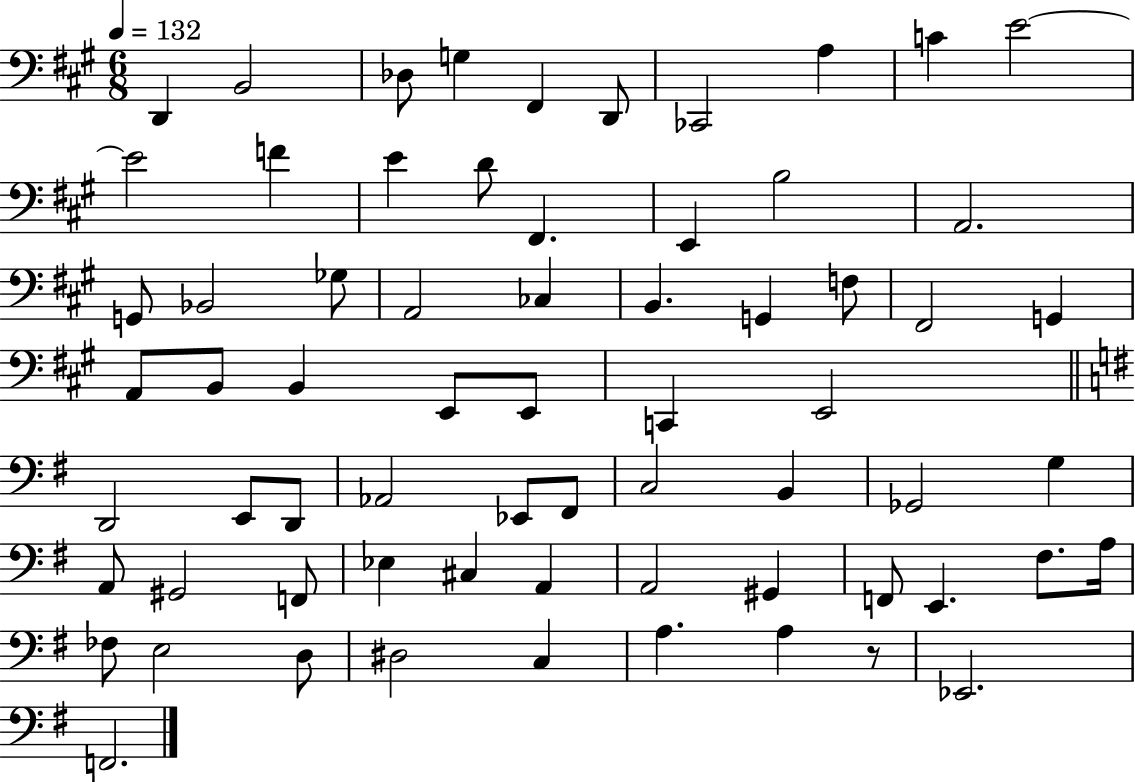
D2/q B2/h Db3/e G3/q F#2/q D2/e Cb2/h A3/q C4/q E4/h E4/h F4/q E4/q D4/e F#2/q. E2/q B3/h A2/h. G2/e Bb2/h Gb3/e A2/h Cb3/q B2/q. G2/q F3/e F#2/h G2/q A2/e B2/e B2/q E2/e E2/e C2/q E2/h D2/h E2/e D2/e Ab2/h Eb2/e F#2/e C3/h B2/q Gb2/h G3/q A2/e G#2/h F2/e Eb3/q C#3/q A2/q A2/h G#2/q F2/e E2/q. F#3/e. A3/s Fb3/e E3/h D3/e D#3/h C3/q A3/q. A3/q R/e Eb2/h. F2/h.